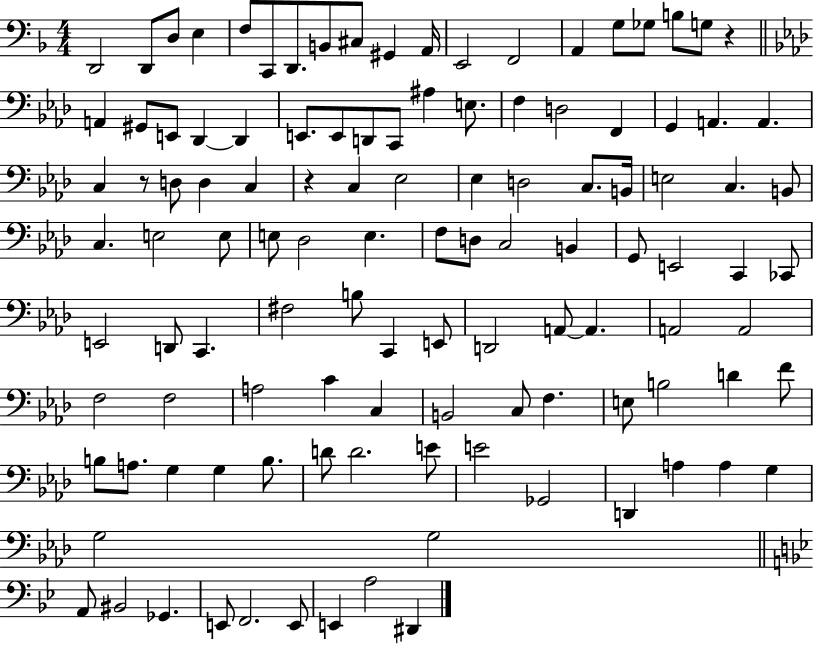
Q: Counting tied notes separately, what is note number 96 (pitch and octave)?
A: Gb2